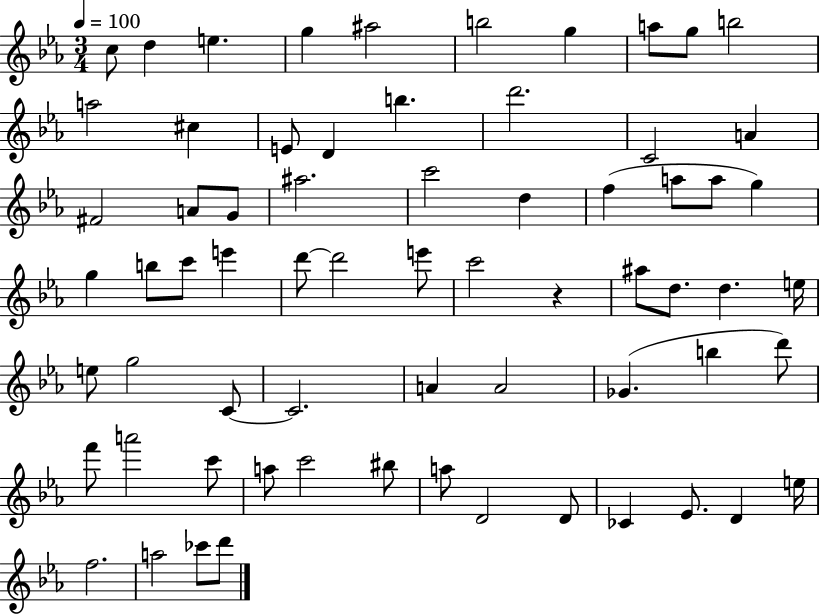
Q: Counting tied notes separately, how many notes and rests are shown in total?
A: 67